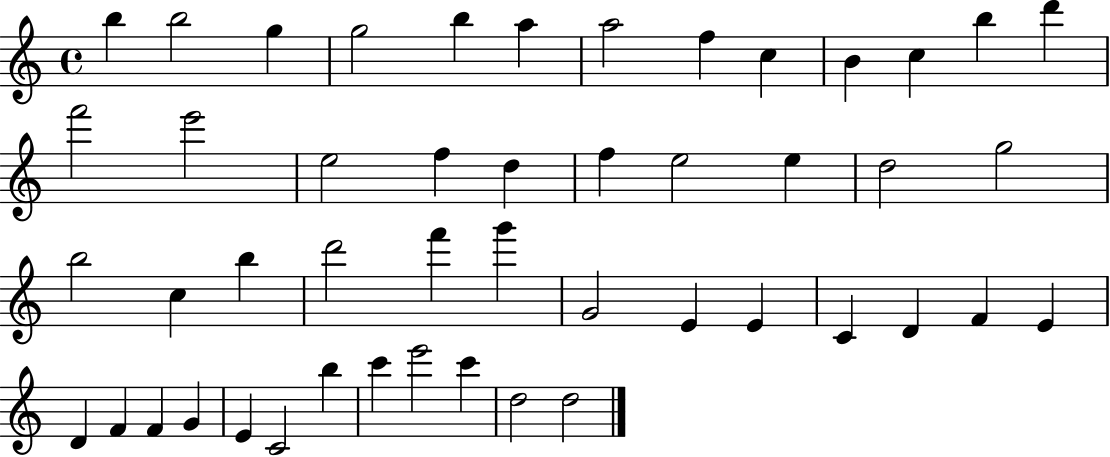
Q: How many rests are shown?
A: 0